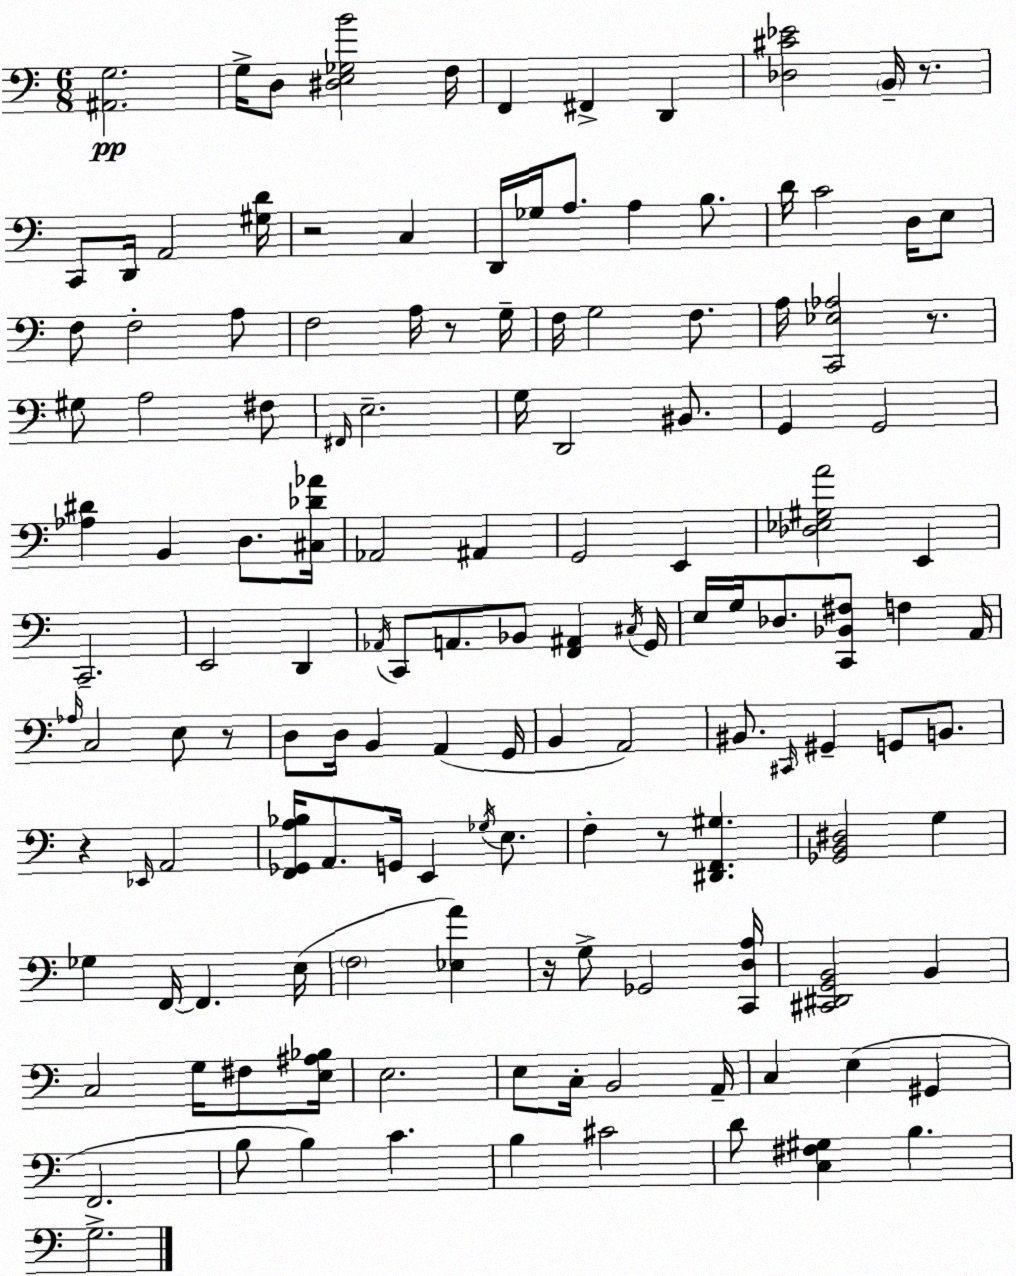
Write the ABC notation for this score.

X:1
T:
M:6/8
L:1/8
K:Am clef=bass
!pp![^A,,G,]6 | !accent!G,/2 D, [^D,E,_G,B]4 F,/2 | F,,2 !accent!^F,,2 D,,2 | [_D,^C_E]4 !tenuto!B,,/2 z3/2 |
C,, D,,/2 A,,4 [^G,D]/2 | z4 C,2 | D,,/2 _G,/2 A,3/2 A,2 B,3/2 | D/2 C4 D,/2 E, |
F, .F,4 A, | F,4 A,/2 z !tenuto!G,/2 | F,/2 G,4 F,3/2 | A,/2 [C,,_E,_A,]4 z3/2 |
^G, A,4 ^F, | {^F,,/2} !tenuto!E,6 | G,/2 D,,4 ^B,,3/2 | G,,2 G,,4 |
[_A,^D]2 B,,2 =D,3/2 [^C,_D_A]/2 | _A,,4 ^A,,2 | G,,4 E,,2 | [_D,_E,^G,A]4 =E,,2 |
!tenuto!C,,6 | E,,4 D,,2 | {/_A,,/2} C,, =A,,3/2 _B,, [F,,^A,,]2 {/^C,/2} G,,/2 | E,/2 G,/2 _D,3/2 [C,,_B,,^F,] =F,2 A,,/2 |
{_A,/2} C,4 E, z | D, D,/2 B,,2 (A,,2 G,,/2 | B,,2 A,,4) | ^B,,3/2 {^C,,/2} !tenuto!^G,,2 =G,, =B,,3/2 |
z2 {_E,,/2} A,,4 | [F,,_G,,A,_B,]/2 A,,3/2 =G,,/2 E,,2 {/_G,/2} E,3/2 | .F,2 z [^D,,F,,^G,]3 | [_G,,B,,^D,]4 =G,2 |
_G,2 F,,/2- F,,3 (E,/2 | F,4 [_E,A]2) | z/2 !accent!G, _G,,4 [C,,D,A,]/2 | [^C,,^D,,G,,B,,]4 B,,2 |
C,4 G,/2 ^F, [E,^A,_B,]/2 | E,6 | E, .C,/2 B,,4 !tenuto!A,,/2 | C,2 (E,2 ^G,,2 |
F,,6 | B, B,2) C3 | B,2 ^C4 | D [C,^F,^G,]2 B,3 |
!accent!G,6 |]